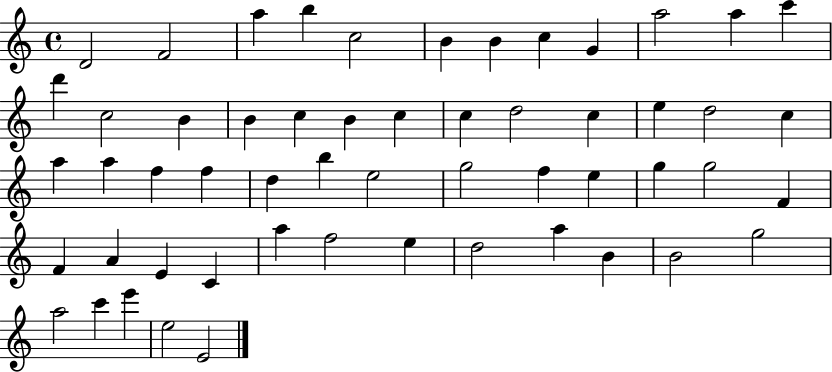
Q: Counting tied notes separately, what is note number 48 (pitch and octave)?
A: B4